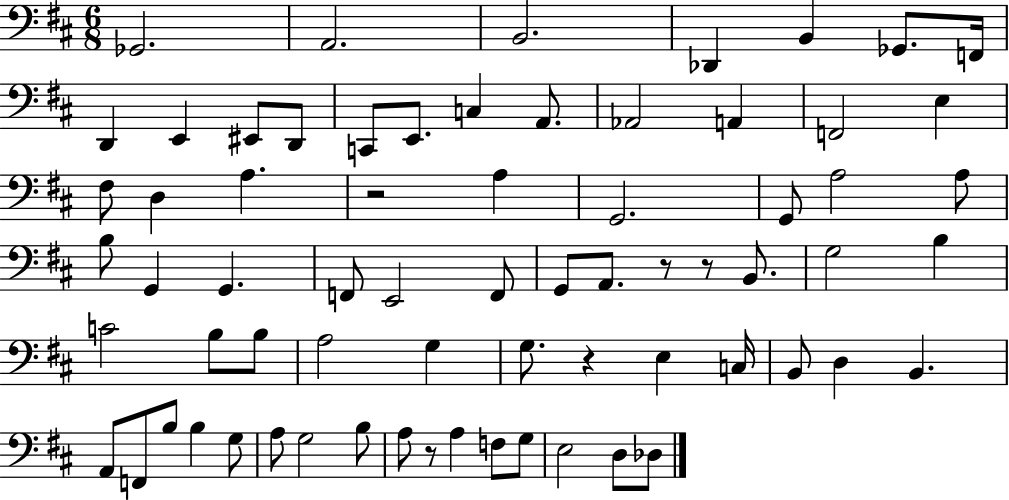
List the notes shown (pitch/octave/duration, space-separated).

Gb2/h. A2/h. B2/h. Db2/q B2/q Gb2/e. F2/s D2/q E2/q E#2/e D2/e C2/e E2/e. C3/q A2/e. Ab2/h A2/q F2/h E3/q F#3/e D3/q A3/q. R/h A3/q G2/h. G2/e A3/h A3/e B3/e G2/q G2/q. F2/e E2/h F2/e G2/e A2/e. R/e R/e B2/e. G3/h B3/q C4/h B3/e B3/e A3/h G3/q G3/e. R/q E3/q C3/s B2/e D3/q B2/q. A2/e F2/e B3/e B3/q G3/e A3/e G3/h B3/e A3/e R/e A3/q F3/e G3/e E3/h D3/e Db3/e